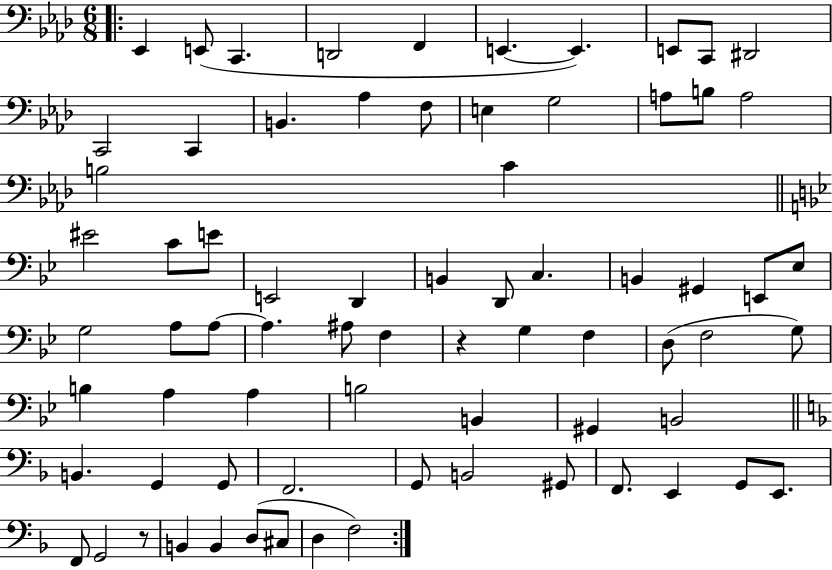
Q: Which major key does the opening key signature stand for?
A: Ab major